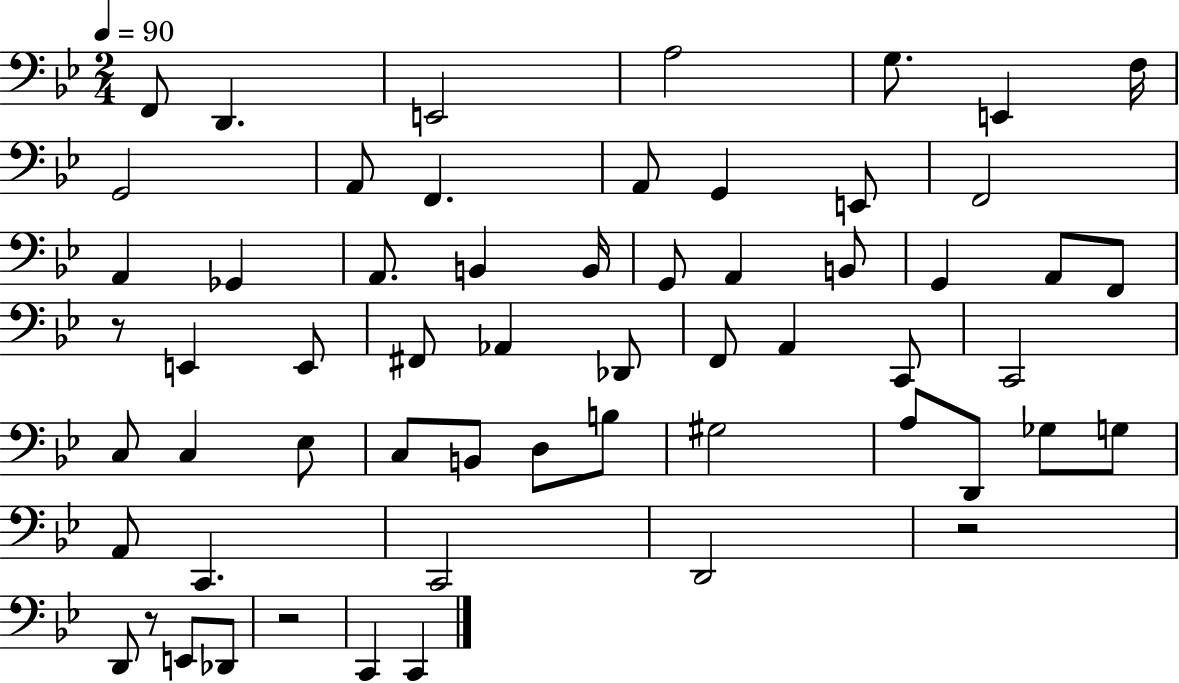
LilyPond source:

{
  \clef bass
  \numericTimeSignature
  \time 2/4
  \key bes \major
  \tempo 4 = 90
  f,8 d,4. | e,2 | a2 | g8. e,4 f16 | \break g,2 | a,8 f,4. | a,8 g,4 e,8 | f,2 | \break a,4 ges,4 | a,8. b,4 b,16 | g,8 a,4 b,8 | g,4 a,8 f,8 | \break r8 e,4 e,8 | fis,8 aes,4 des,8 | f,8 a,4 c,8 | c,2 | \break c8 c4 ees8 | c8 b,8 d8 b8 | gis2 | a8 d,8 ges8 g8 | \break a,8 c,4. | c,2 | d,2 | r2 | \break d,8 r8 e,8 des,8 | r2 | c,4 c,4 | \bar "|."
}